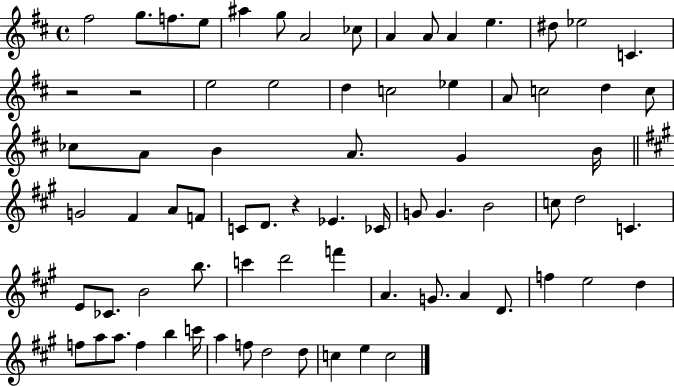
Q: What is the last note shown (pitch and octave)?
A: C5